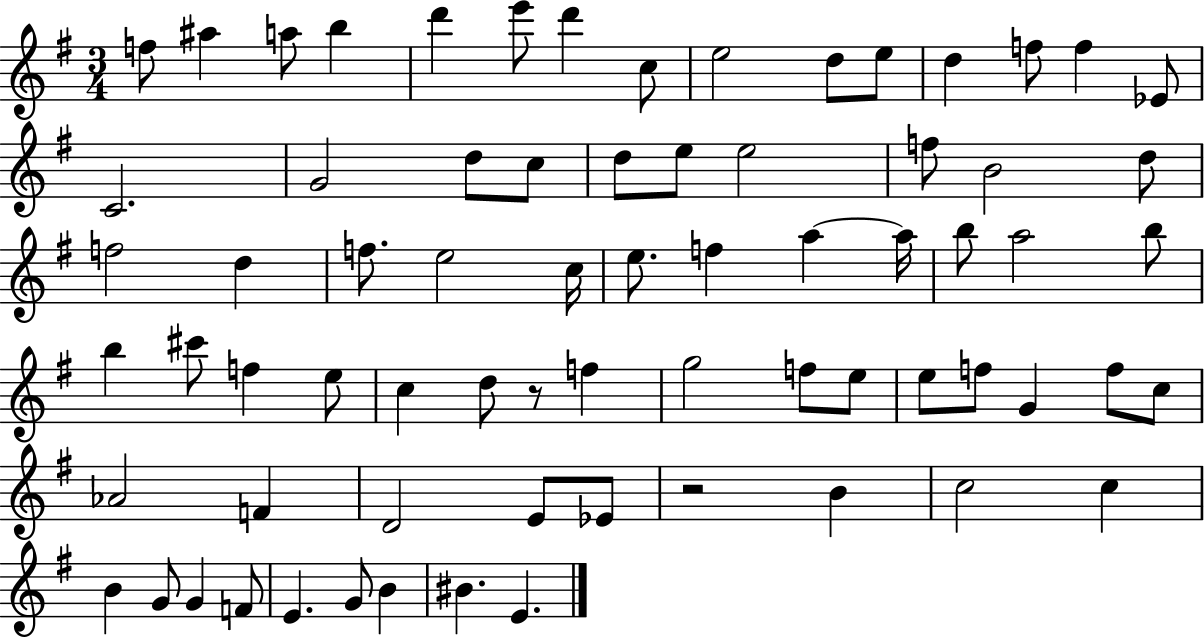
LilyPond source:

{
  \clef treble
  \numericTimeSignature
  \time 3/4
  \key g \major
  f''8 ais''4 a''8 b''4 | d'''4 e'''8 d'''4 c''8 | e''2 d''8 e''8 | d''4 f''8 f''4 ees'8 | \break c'2. | g'2 d''8 c''8 | d''8 e''8 e''2 | f''8 b'2 d''8 | \break f''2 d''4 | f''8. e''2 c''16 | e''8. f''4 a''4~ a''16 | b''8 a''2 b''8 | \break b''4 cis'''8 f''4 e''8 | c''4 d''8 r8 f''4 | g''2 f''8 e''8 | e''8 f''8 g'4 f''8 c''8 | \break aes'2 f'4 | d'2 e'8 ees'8 | r2 b'4 | c''2 c''4 | \break b'4 g'8 g'4 f'8 | e'4. g'8 b'4 | bis'4. e'4. | \bar "|."
}